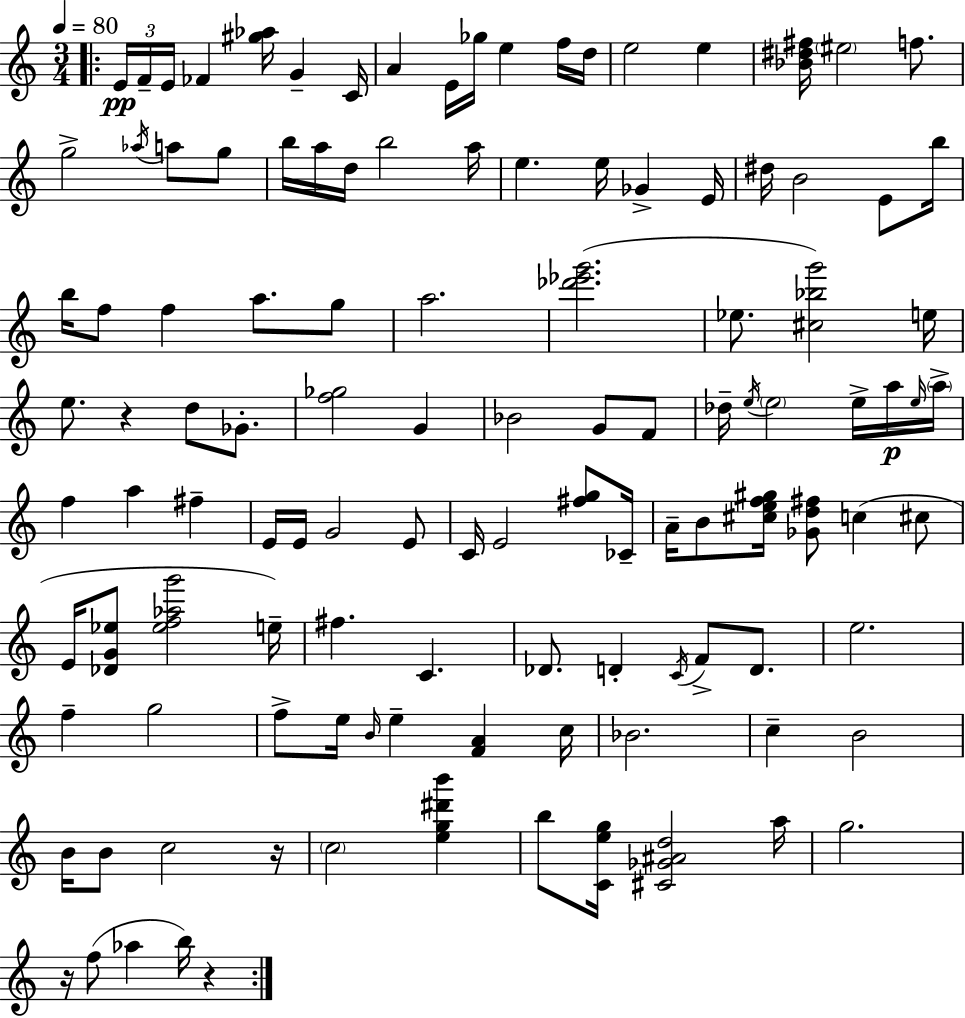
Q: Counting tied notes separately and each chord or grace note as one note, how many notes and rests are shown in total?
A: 117